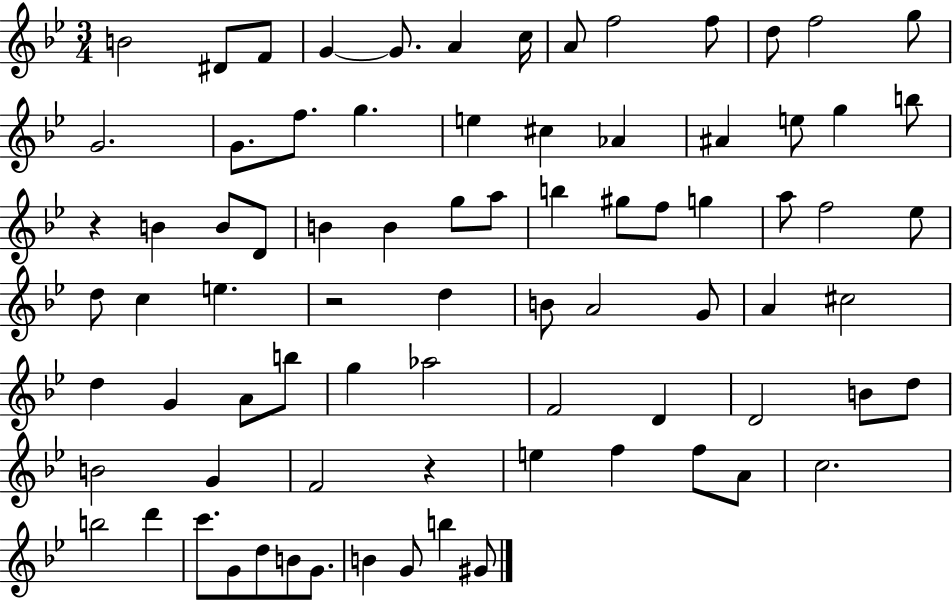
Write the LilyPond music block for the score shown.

{
  \clef treble
  \numericTimeSignature
  \time 3/4
  \key bes \major
  b'2 dis'8 f'8 | g'4~ g'8. a'4 c''16 | a'8 f''2 f''8 | d''8 f''2 g''8 | \break g'2. | g'8. f''8. g''4. | e''4 cis''4 aes'4 | ais'4 e''8 g''4 b''8 | \break r4 b'4 b'8 d'8 | b'4 b'4 g''8 a''8 | b''4 gis''8 f''8 g''4 | a''8 f''2 ees''8 | \break d''8 c''4 e''4. | r2 d''4 | b'8 a'2 g'8 | a'4 cis''2 | \break d''4 g'4 a'8 b''8 | g''4 aes''2 | f'2 d'4 | d'2 b'8 d''8 | \break b'2 g'4 | f'2 r4 | e''4 f''4 f''8 a'8 | c''2. | \break b''2 d'''4 | c'''8. g'8 d''8 b'8 g'8. | b'4 g'8 b''4 gis'8 | \bar "|."
}